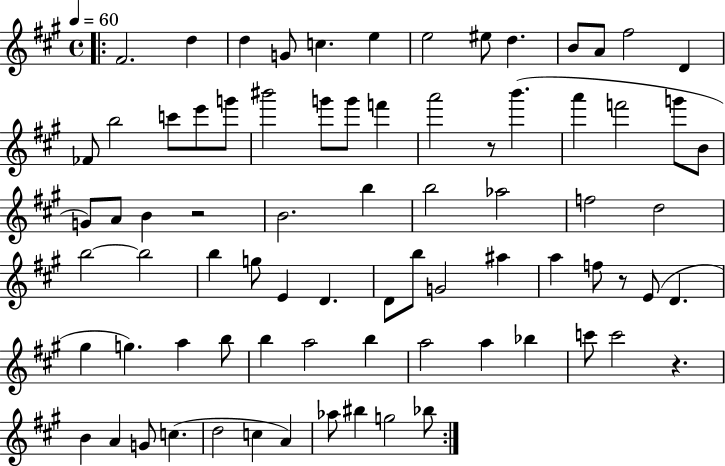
{
  \clef treble
  \time 4/4
  \defaultTimeSignature
  \key a \major
  \tempo 4 = 60
  \repeat volta 2 { \bar ".|:" fis'2. d''4 | d''4 g'8 c''4. e''4 | e''2 eis''8 d''4. | b'8 a'8 fis''2 d'4 | \break fes'8 b''2 c'''8 e'''8 g'''8 | bis'''2 g'''8 g'''8 f'''4 | a'''2 r8 b'''4.( | a'''4 f'''2 g'''8 b'8 | \break g'8) a'8 b'4 r2 | b'2. b''4 | b''2 aes''2 | f''2 d''2 | \break b''2~ b''2 | b''4 g''8 e'4 d'4. | d'8 b''8 g'2 ais''4 | a''4 f''8 r8 e'8( d'4. | \break gis''4 g''4.) a''4 b''8 | b''4 a''2 b''4 | a''2 a''4 bes''4 | c'''8 c'''2 r4. | \break b'4 a'4 g'8 c''4.( | d''2 c''4 a'4) | aes''8 bis''4 g''2 bes''8 | }
}